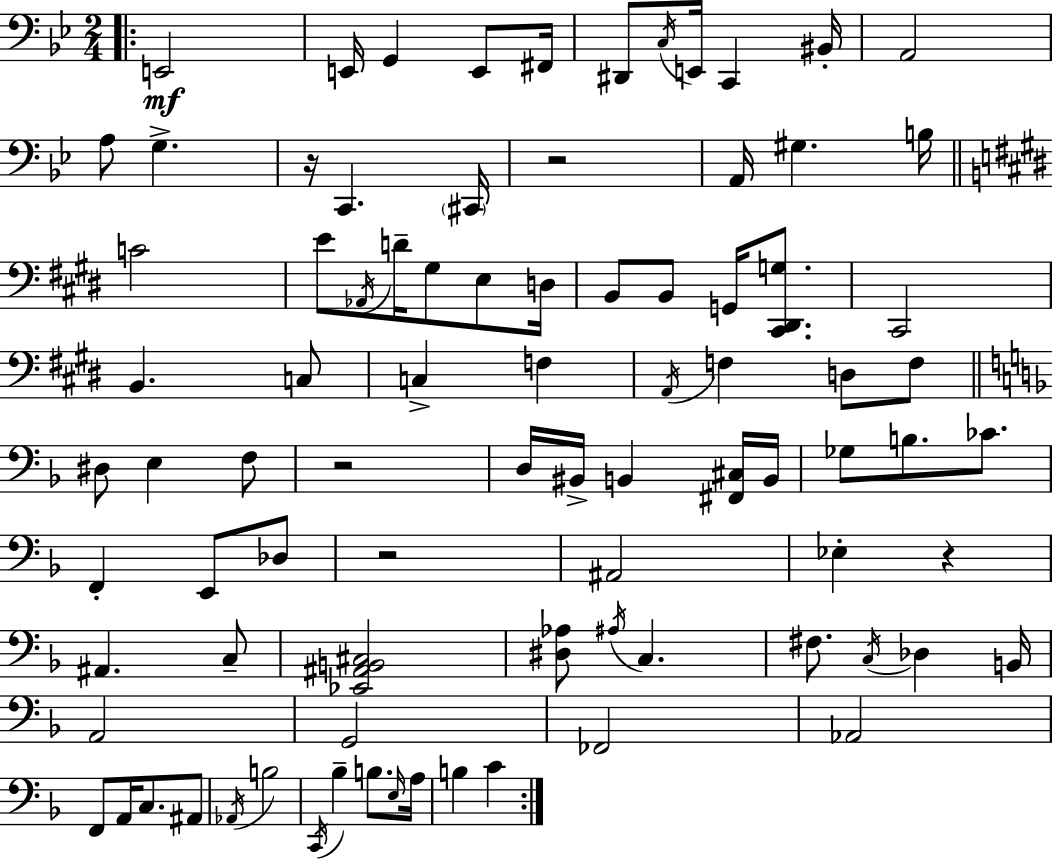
{
  \clef bass
  \numericTimeSignature
  \time 2/4
  \key g \minor
  \repeat volta 2 { \bar ".|:" e,2\mf | e,16 g,4 e,8 fis,16 | dis,8 \acciaccatura { c16 } e,16 c,4 bis,16-. | a,2 | \break a8 g4.-> | r16 c,4. \parenthesize cis,16 | r2 | a,16 gis4. b16 | \break \bar "||" \break \key e \major c'2 | e'8 \acciaccatura { aes,16 } d'16-- gis8 e8 d16 | b,8 b,8 g,16 <cis, dis, g>8. | cis,2 | \break b,4. c8 | c4-> f4 | \acciaccatura { a,16 } f4 d8 f8 | \bar "||" \break \key d \minor dis8 e4 f8 | r2 | d16 bis,16-> b,4 <fis, cis>16 b,16 | ges8 b8. ces'8. | \break f,4-. e,8 des8 | r2 | ais,2 | ees4-. r4 | \break ais,4. c8-- | <ees, ais, b, cis>2 | <dis aes>8 \acciaccatura { ais16 } c4. | fis8. \acciaccatura { c16 } des4 b,16 | \break a,2 | g,2 | fes,2 | aes,2 | \break f,8 a,16 c8. ais,8 | \acciaccatura { aes,16 } b2 | \acciaccatura { c,16 } bes4-- b8. \grace { e16 } a16 | b4 c'4 | \break }
}